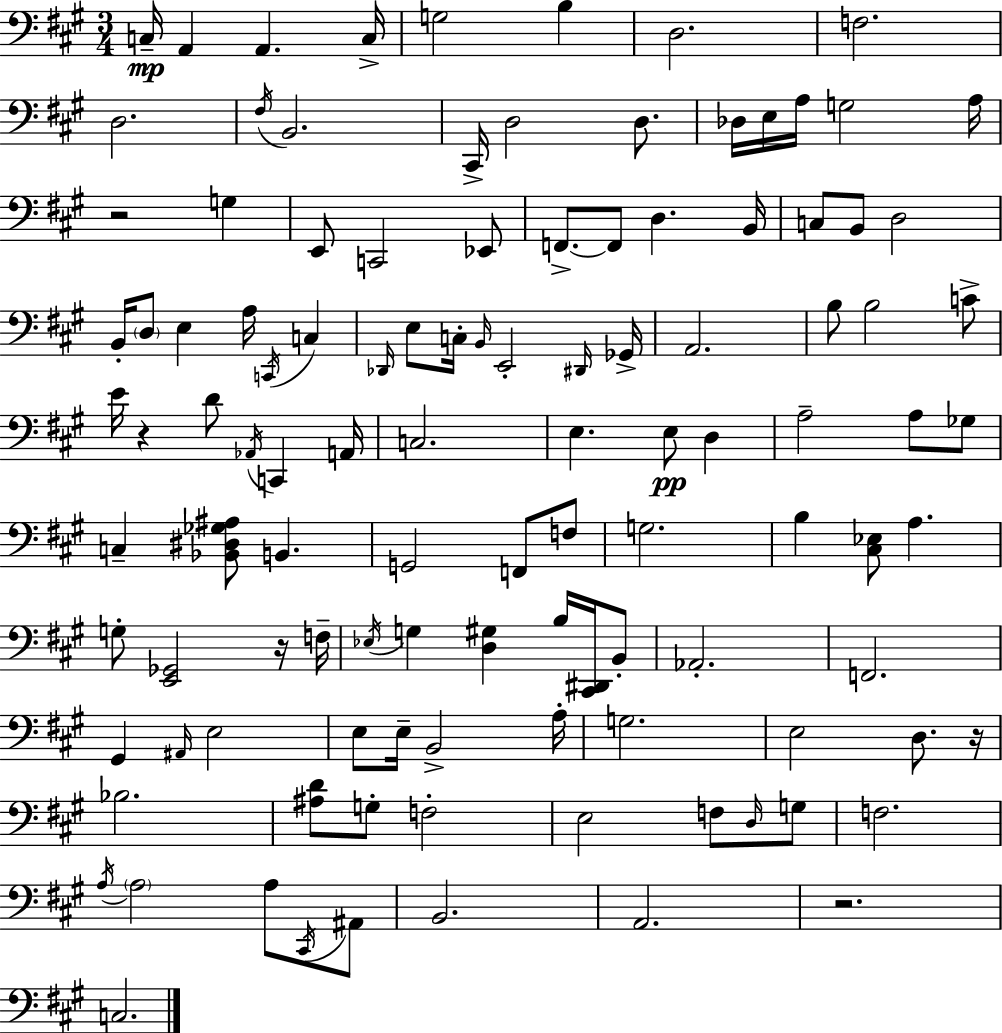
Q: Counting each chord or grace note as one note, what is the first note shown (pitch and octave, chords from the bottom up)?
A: C3